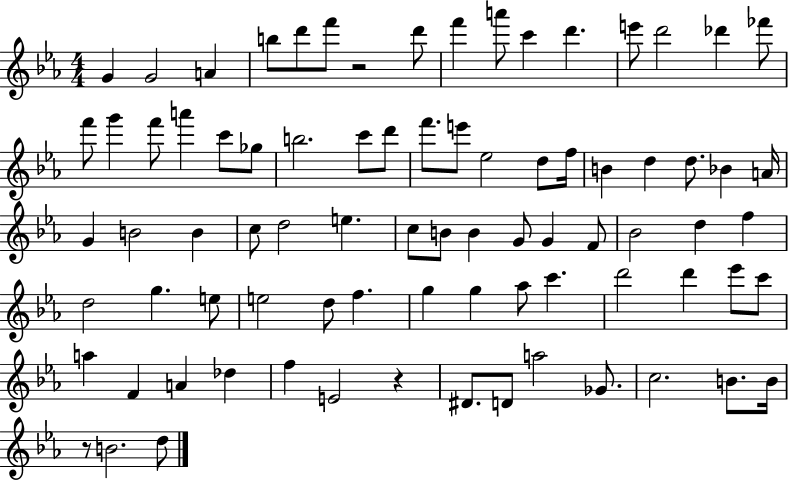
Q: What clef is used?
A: treble